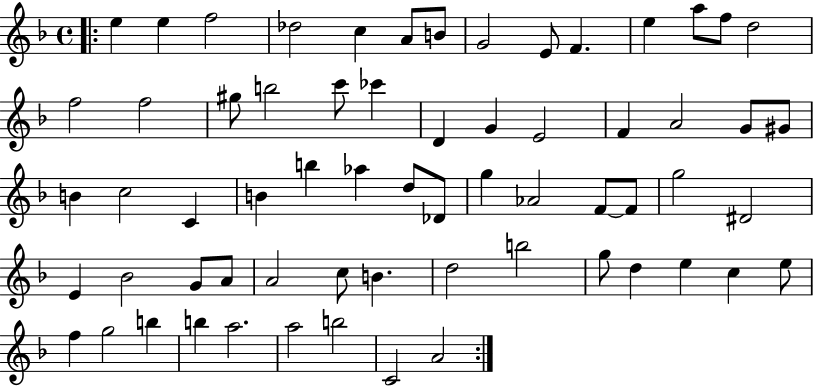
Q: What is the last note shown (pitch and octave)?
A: A4